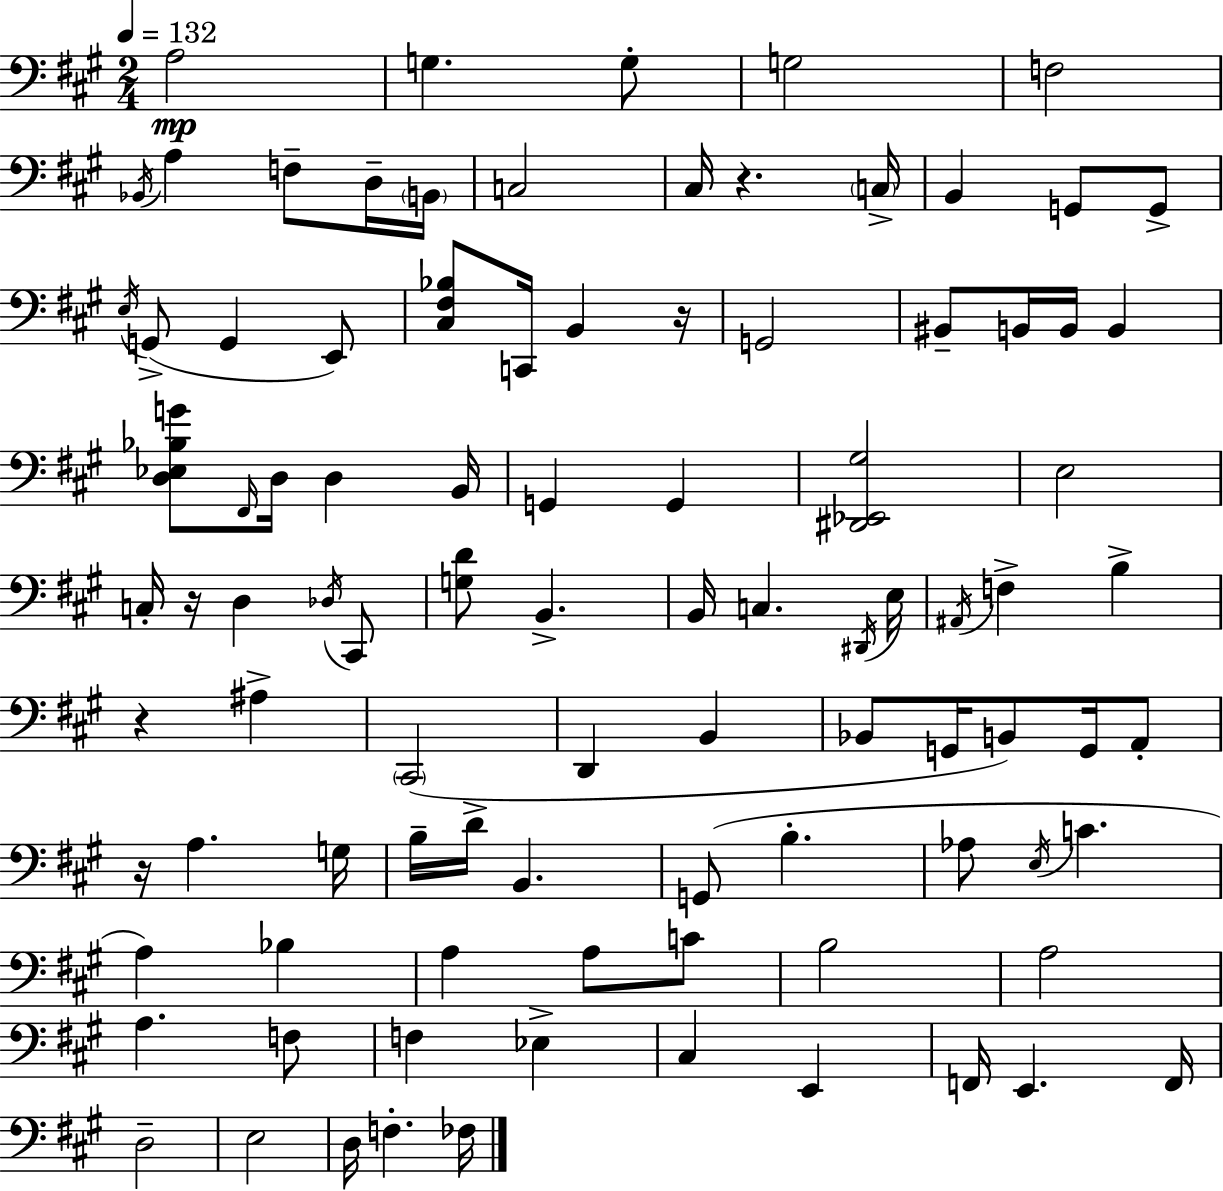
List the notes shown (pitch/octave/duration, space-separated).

A3/h G3/q. G3/e G3/h F3/h {Bb2/s} A3/q F3/e D3/s B2/s C3/h C#3/s R/q. C3/s B2/q G2/e G2/e {E3/s} G2/e G2/q E2/e [C#3,F#3,Bb3]/e C2/s B2/q R/s G2/h B#2/e B2/s B2/s B2/q [D3,Eb3,Bb3,G4]/e {F#2/s} D3/s D3/q B2/s G2/q G2/q [D#2,Eb2,G#3]/h E3/h C3/s R/s D3/q {Db3/s} C#2/e [G3,D4]/e B2/q. B2/s C3/q. {D#2/s} E3/s {A#2/s} F3/q B3/q R/q A#3/q C#2/h D2/q B2/q Bb2/e G2/s B2/e G2/s A2/e R/s A3/q. G3/s B3/s D4/s B2/q. G2/e B3/q. Ab3/e {E3/s} C4/q. A3/q Bb3/q A3/q A3/e C4/e B3/h A3/h A3/q. F3/e F3/q Eb3/q C#3/q E2/q F2/s E2/q. F2/s D3/h E3/h D3/s F3/q. Fb3/s